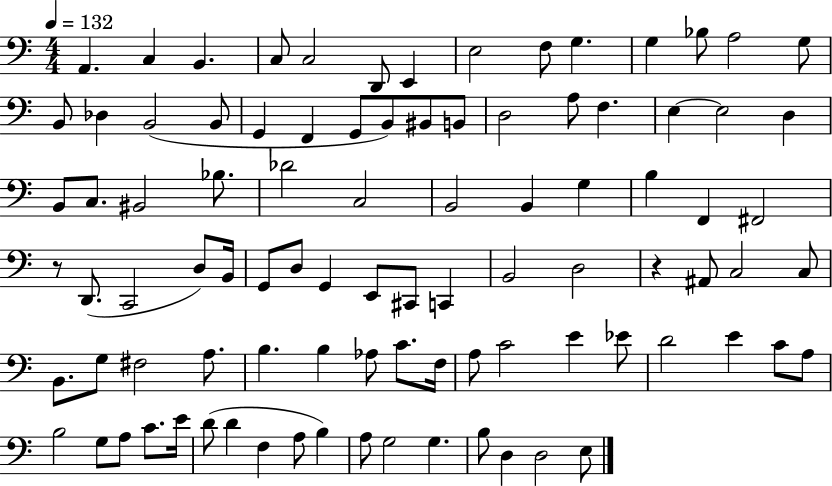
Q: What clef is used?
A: bass